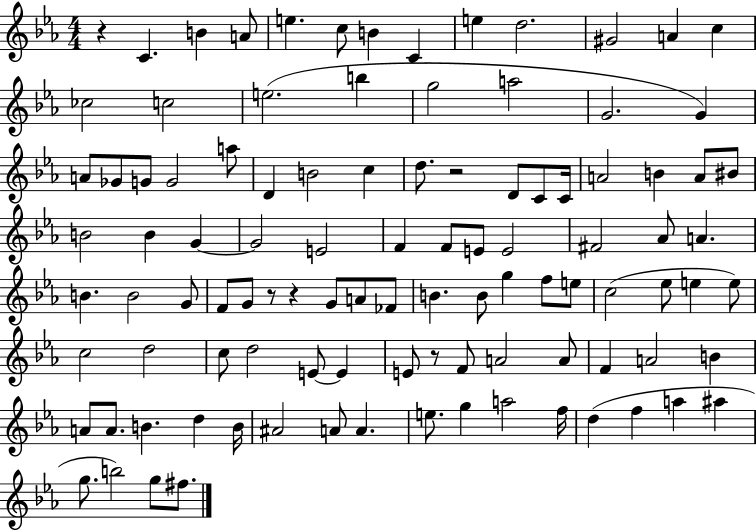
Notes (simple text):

R/q C4/q. B4/q A4/e E5/q. C5/e B4/q C4/q E5/q D5/h. G#4/h A4/q C5/q Cb5/h C5/h E5/h. B5/q G5/h A5/h G4/h. G4/q A4/e Gb4/e G4/e G4/h A5/e D4/q B4/h C5/q D5/e. R/h D4/e C4/e C4/s A4/h B4/q A4/e B#4/e B4/h B4/q G4/q G4/h E4/h F4/q F4/e E4/e E4/h F#4/h Ab4/e A4/q. B4/q. B4/h G4/e F4/e G4/e R/e R/q G4/e A4/e Fb4/e B4/q. B4/e G5/q F5/e E5/e C5/h Eb5/e E5/q E5/e C5/h D5/h C5/e D5/h E4/e E4/q E4/e R/e F4/e A4/h A4/e F4/q A4/h B4/q A4/e A4/e. B4/q. D5/q B4/s A#4/h A4/e A4/q. E5/e. G5/q A5/h F5/s D5/q F5/q A5/q A#5/q G5/e. B5/h G5/e F#5/e.